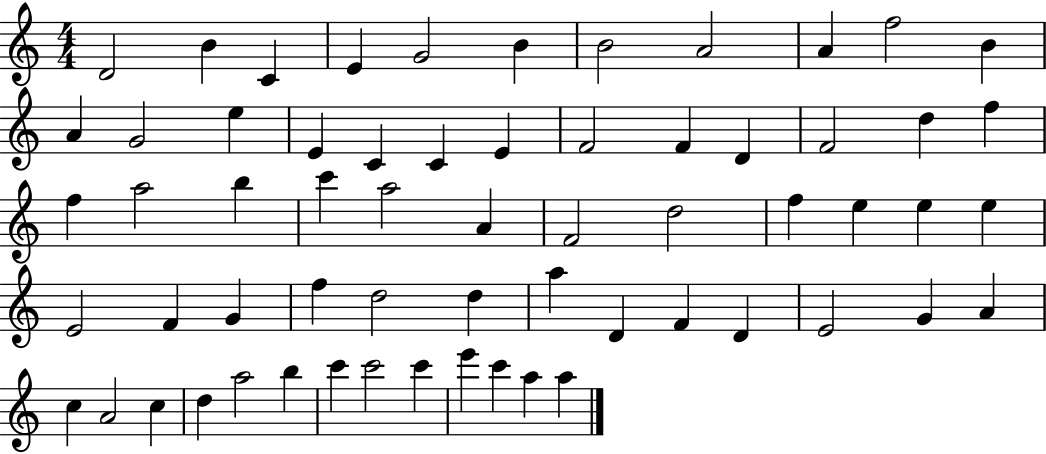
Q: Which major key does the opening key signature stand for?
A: C major